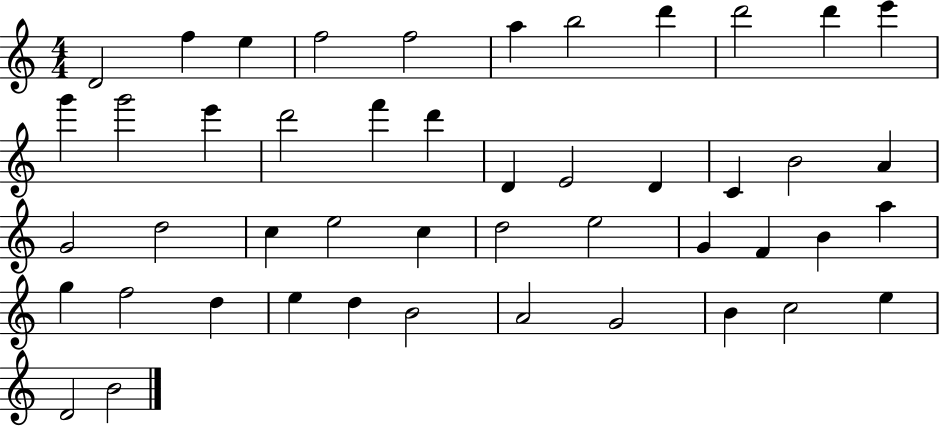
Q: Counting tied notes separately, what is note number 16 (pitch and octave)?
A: F6